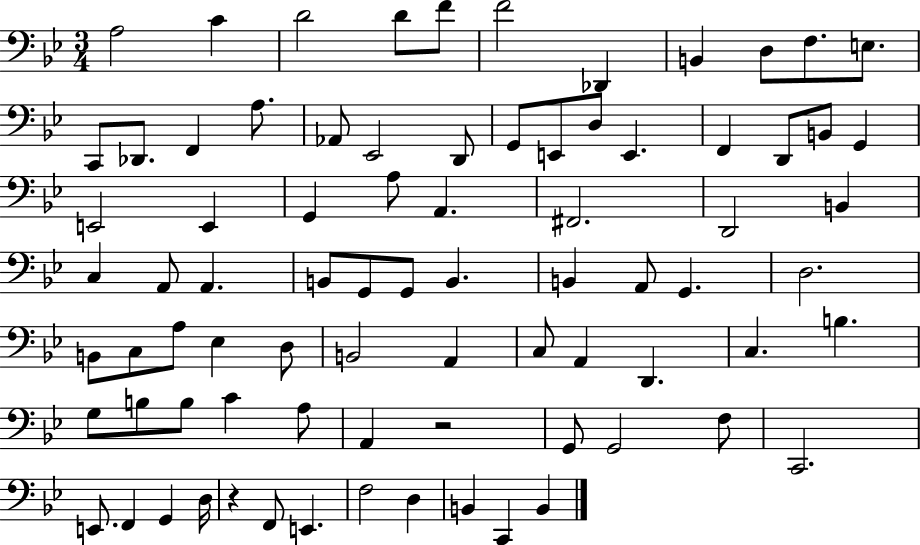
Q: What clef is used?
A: bass